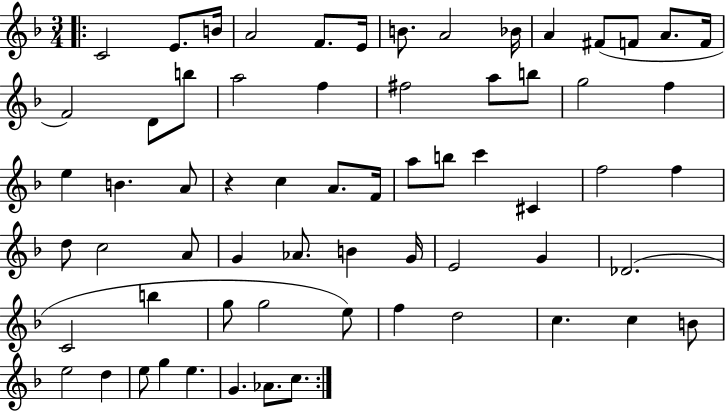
{
  \clef treble
  \numericTimeSignature
  \time 3/4
  \key f \major
  \repeat volta 2 { \bar ".|:" c'2 e'8. b'16 | a'2 f'8. e'16 | b'8. a'2 bes'16 | a'4 fis'8( f'8 a'8. f'16 | \break f'2) d'8 b''8 | a''2 f''4 | fis''2 a''8 b''8 | g''2 f''4 | \break e''4 b'4. a'8 | r4 c''4 a'8. f'16 | a''8 b''8 c'''4 cis'4 | f''2 f''4 | \break d''8 c''2 a'8 | g'4 aes'8. b'4 g'16 | e'2 g'4 | des'2.( | \break c'2 b''4 | g''8 g''2 e''8) | f''4 d''2 | c''4. c''4 b'8 | \break e''2 d''4 | e''8 g''4 e''4. | g'4. aes'8. c''8. | }
}